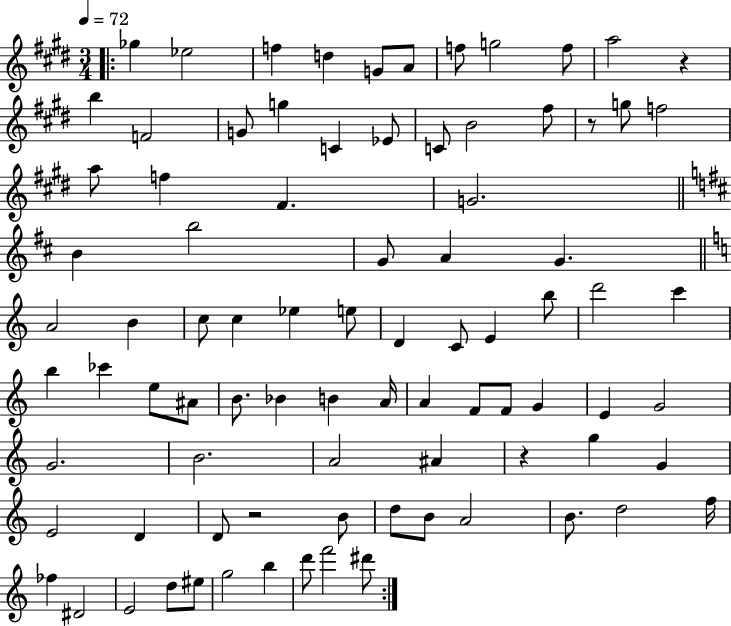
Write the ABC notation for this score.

X:1
T:
M:3/4
L:1/8
Q:1/4=72
K:E
|: _g2 _e4 | =f2 =d2 =G A | =f =g4 =f | a4 z2 |
b2 =F4 | =G =g2 =C2 _E | =C B4 f | z =g =f4 |
a =f2 ^F3 | =G6 ||
K:D
B2 b4 | G A2 G3 ||
K:C
A4 B2 | c c2 _e2 =e | D2 C E2 b | d'4 c'2 |
b2 _c'2 e ^A | B3/2 _B2 =B2 A/2 | A2 F F G2 | E2 G4 |
G6 | B6 | A4 ^A2 | z2 g2 G2 |
E4 D2 | D z4 B | d B A4 | B3/2 d4 f/2 |
_f2 ^D4 | E4 d ^e | g4 b2 | d' f'4 ^d' :|